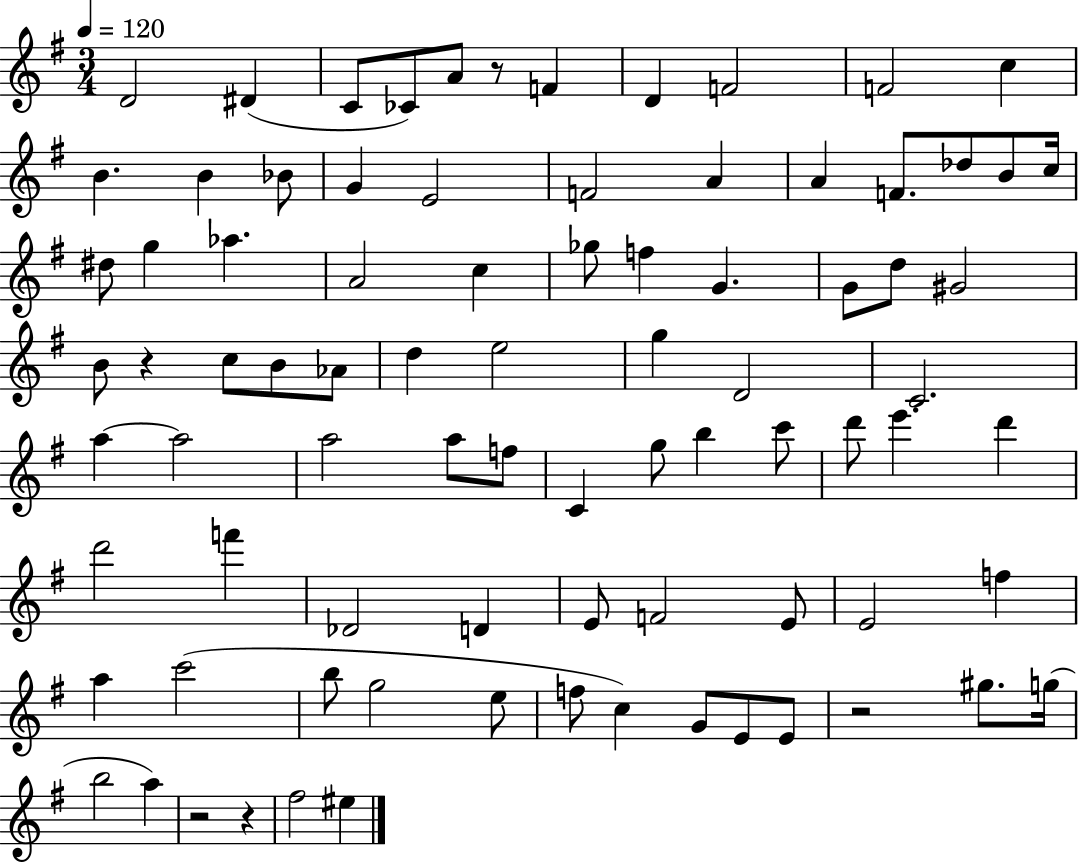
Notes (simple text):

D4/h D#4/q C4/e Cb4/e A4/e R/e F4/q D4/q F4/h F4/h C5/q B4/q. B4/q Bb4/e G4/q E4/h F4/h A4/q A4/q F4/e. Db5/e B4/e C5/s D#5/e G5/q Ab5/q. A4/h C5/q Gb5/e F5/q G4/q. G4/e D5/e G#4/h B4/e R/q C5/e B4/e Ab4/e D5/q E5/h G5/q D4/h C4/h. A5/q A5/h A5/h A5/e F5/e C4/q G5/e B5/q C6/e D6/e E6/q. D6/q D6/h F6/q Db4/h D4/q E4/e F4/h E4/e E4/h F5/q A5/q C6/h B5/e G5/h E5/e F5/e C5/q G4/e E4/e E4/e R/h G#5/e. G5/s B5/h A5/q R/h R/q F#5/h E#5/q